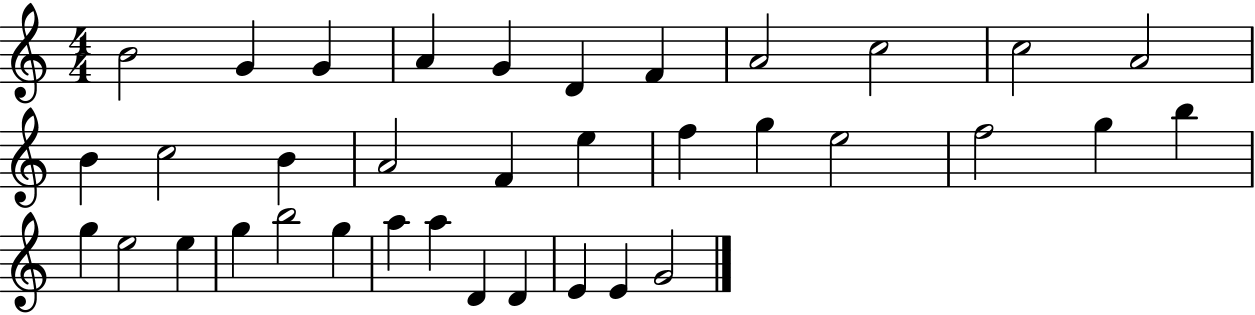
B4/h G4/q G4/q A4/q G4/q D4/q F4/q A4/h C5/h C5/h A4/h B4/q C5/h B4/q A4/h F4/q E5/q F5/q G5/q E5/h F5/h G5/q B5/q G5/q E5/h E5/q G5/q B5/h G5/q A5/q A5/q D4/q D4/q E4/q E4/q G4/h